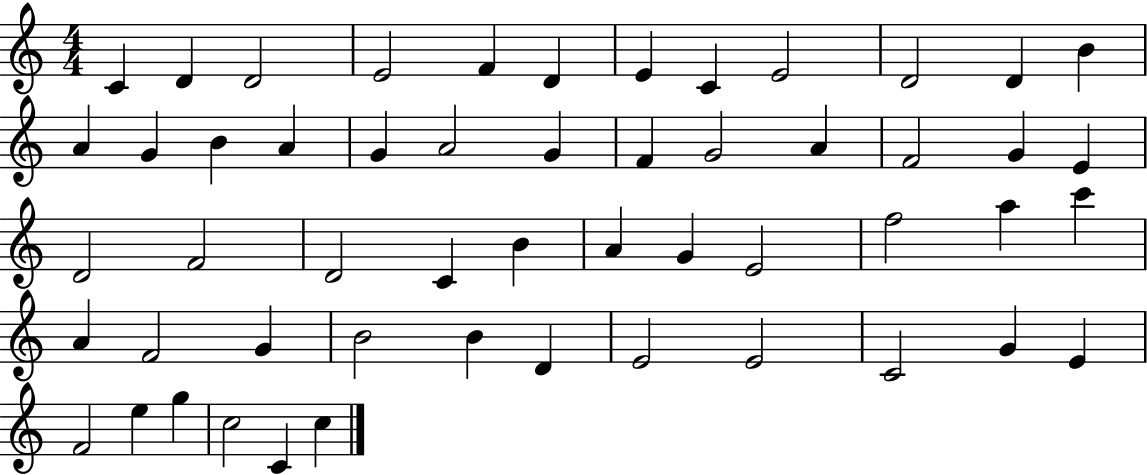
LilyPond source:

{
  \clef treble
  \numericTimeSignature
  \time 4/4
  \key c \major
  c'4 d'4 d'2 | e'2 f'4 d'4 | e'4 c'4 e'2 | d'2 d'4 b'4 | \break a'4 g'4 b'4 a'4 | g'4 a'2 g'4 | f'4 g'2 a'4 | f'2 g'4 e'4 | \break d'2 f'2 | d'2 c'4 b'4 | a'4 g'4 e'2 | f''2 a''4 c'''4 | \break a'4 f'2 g'4 | b'2 b'4 d'4 | e'2 e'2 | c'2 g'4 e'4 | \break f'2 e''4 g''4 | c''2 c'4 c''4 | \bar "|."
}